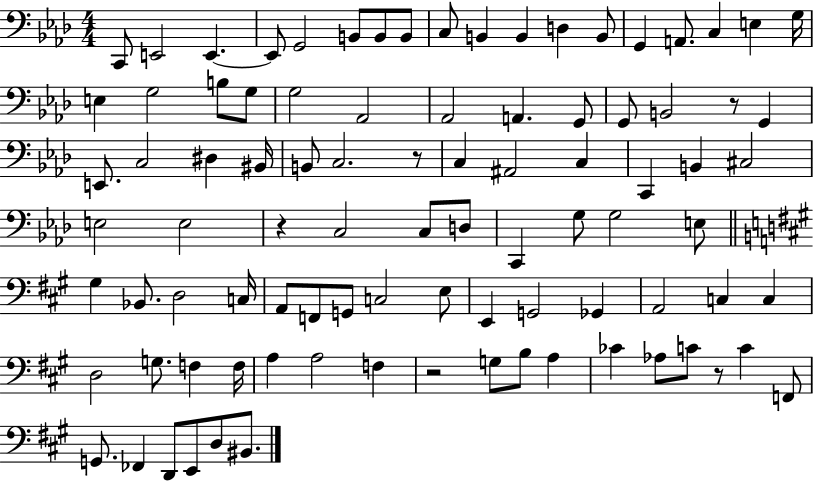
C2/e E2/h E2/q. E2/e G2/h B2/e B2/e B2/e C3/e B2/q B2/q D3/q B2/e G2/q A2/e. C3/q E3/q G3/s E3/q G3/h B3/e G3/e G3/h Ab2/h Ab2/h A2/q. G2/e G2/e B2/h R/e G2/q E2/e. C3/h D#3/q B#2/s B2/e C3/h. R/e C3/q A#2/h C3/q C2/q B2/q C#3/h E3/h E3/h R/q C3/h C3/e D3/e C2/q G3/e G3/h E3/e G#3/q Bb2/e. D3/h C3/s A2/e F2/e G2/e C3/h E3/e E2/q G2/h Gb2/q A2/h C3/q C3/q D3/h G3/e. F3/q F3/s A3/q A3/h F3/q R/h G3/e B3/e A3/q Cb4/q Ab3/e C4/e R/e C4/q F2/e G2/e. Fb2/q D2/e E2/e D3/e B#2/e.